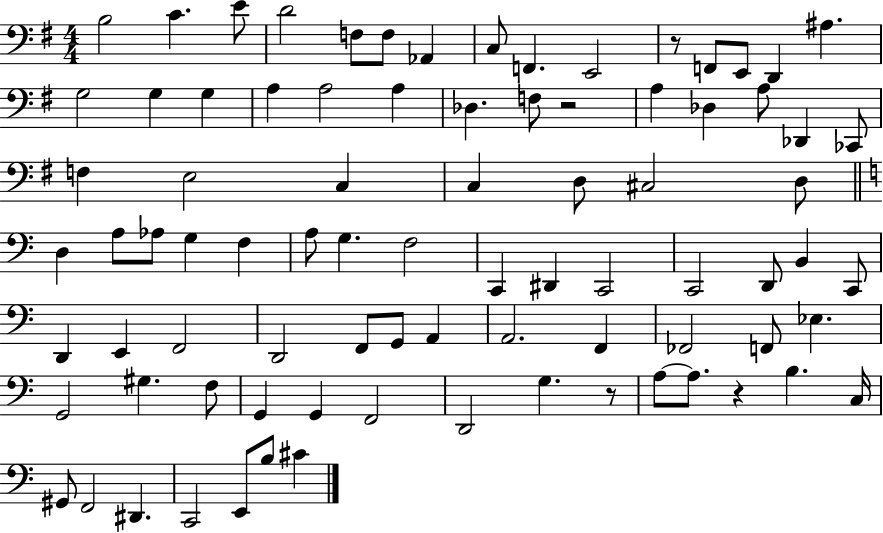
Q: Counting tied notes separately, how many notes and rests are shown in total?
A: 84